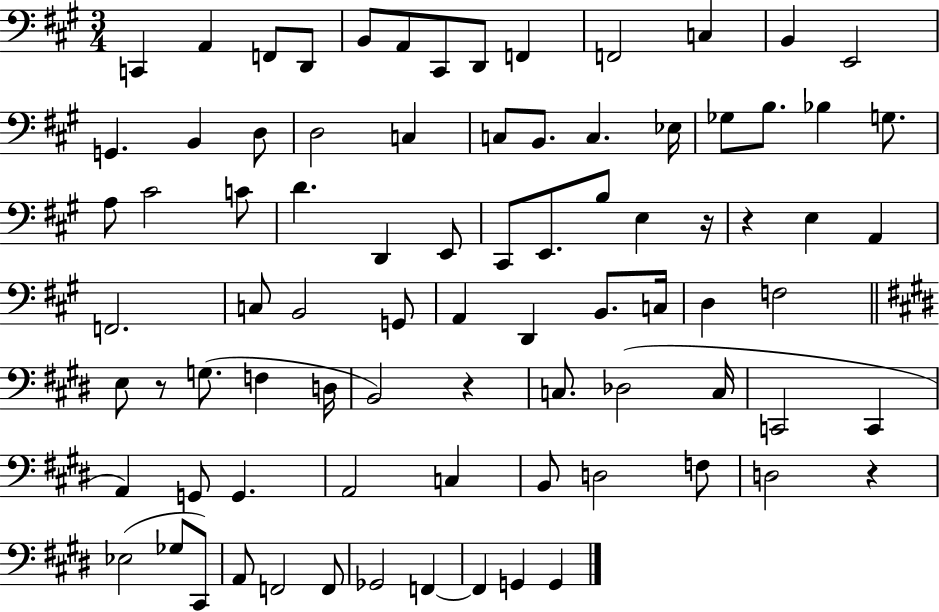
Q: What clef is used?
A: bass